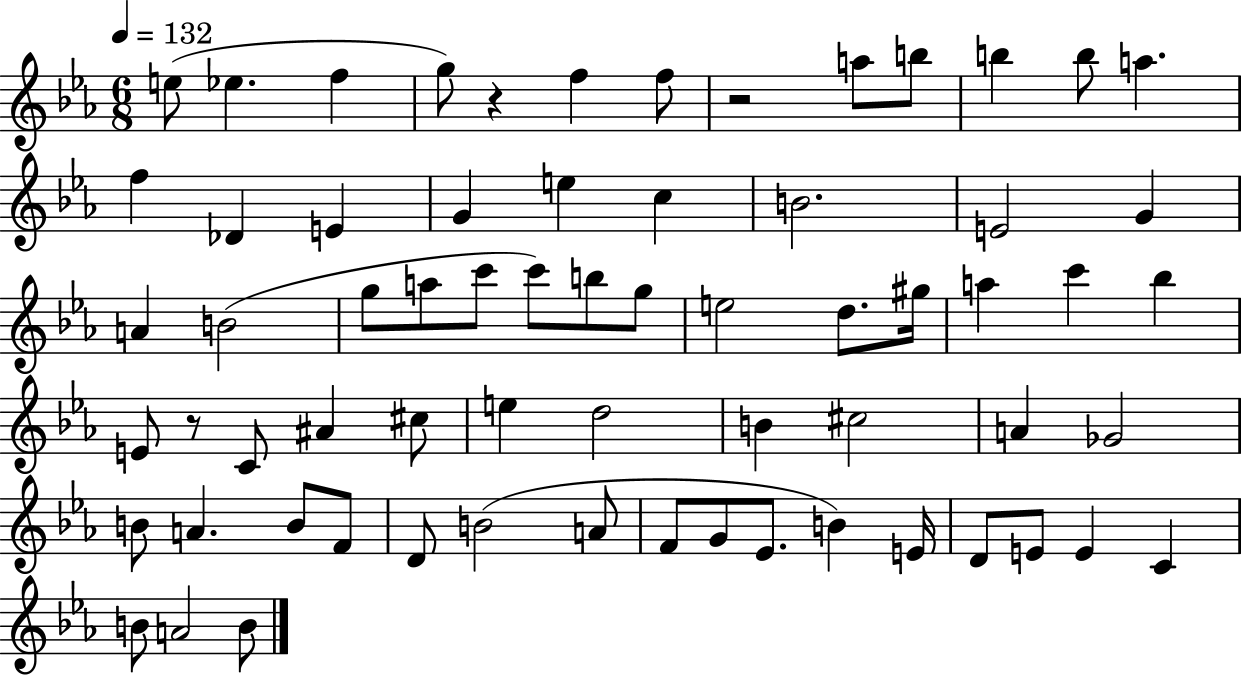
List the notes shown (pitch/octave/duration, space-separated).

E5/e Eb5/q. F5/q G5/e R/q F5/q F5/e R/h A5/e B5/e B5/q B5/e A5/q. F5/q Db4/q E4/q G4/q E5/q C5/q B4/h. E4/h G4/q A4/q B4/h G5/e A5/e C6/e C6/e B5/e G5/e E5/h D5/e. G#5/s A5/q C6/q Bb5/q E4/e R/e C4/e A#4/q C#5/e E5/q D5/h B4/q C#5/h A4/q Gb4/h B4/e A4/q. B4/e F4/e D4/e B4/h A4/e F4/e G4/e Eb4/e. B4/q E4/s D4/e E4/e E4/q C4/q B4/e A4/h B4/e